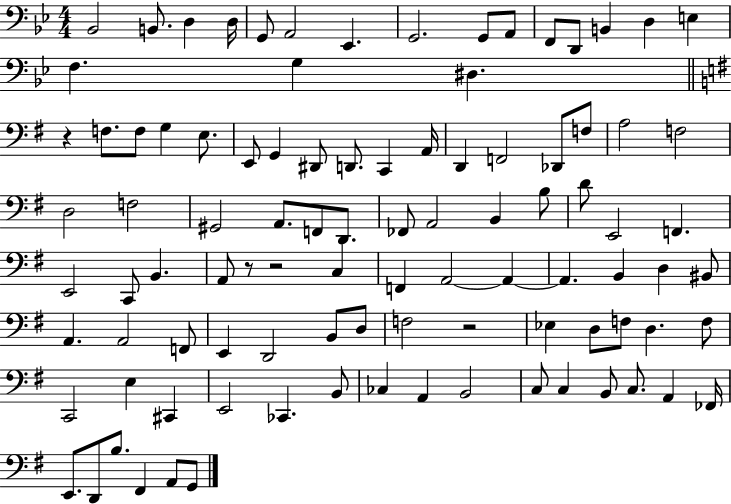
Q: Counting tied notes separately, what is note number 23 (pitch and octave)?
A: E2